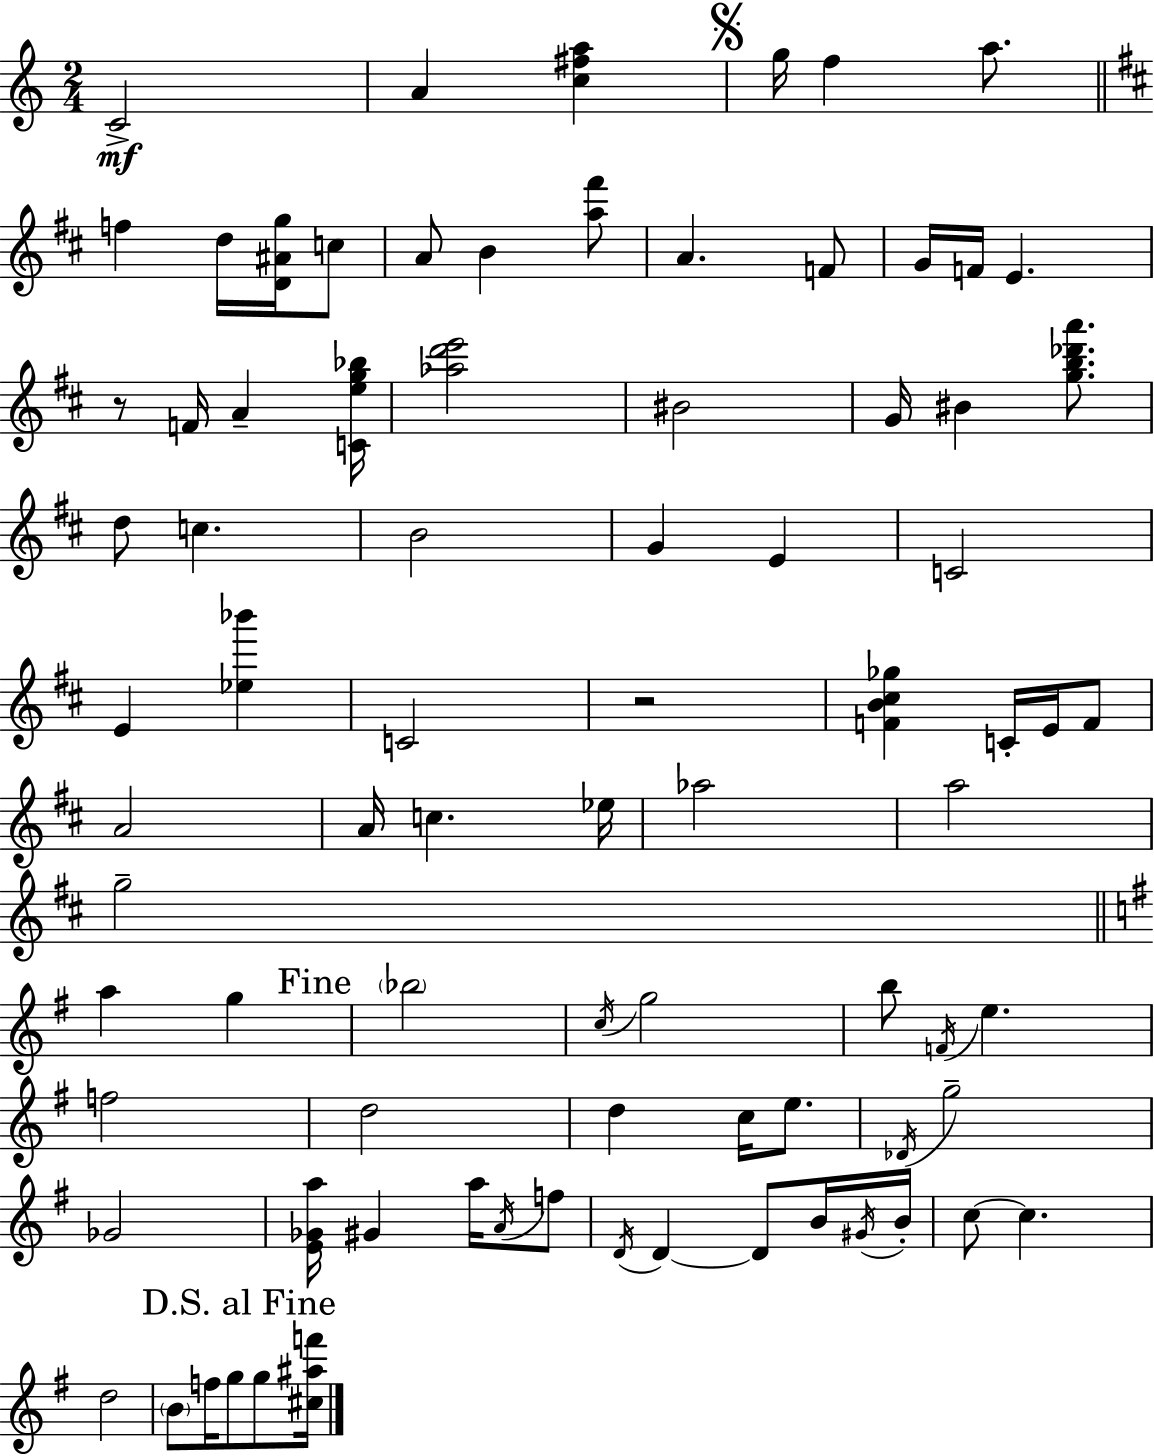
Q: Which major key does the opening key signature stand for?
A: C major